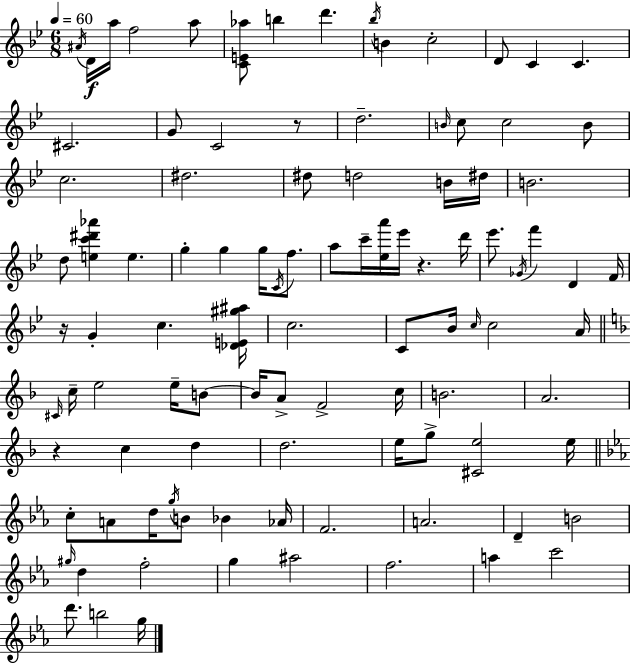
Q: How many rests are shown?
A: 4